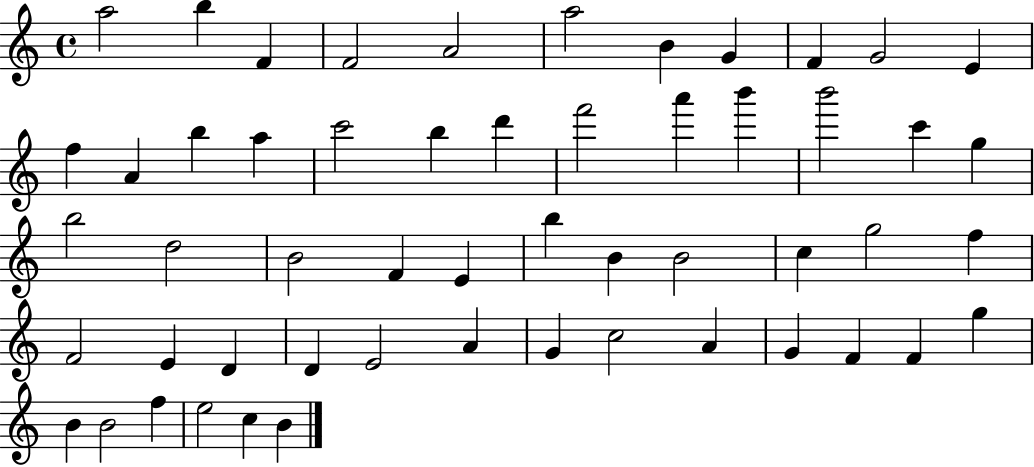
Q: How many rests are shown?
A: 0